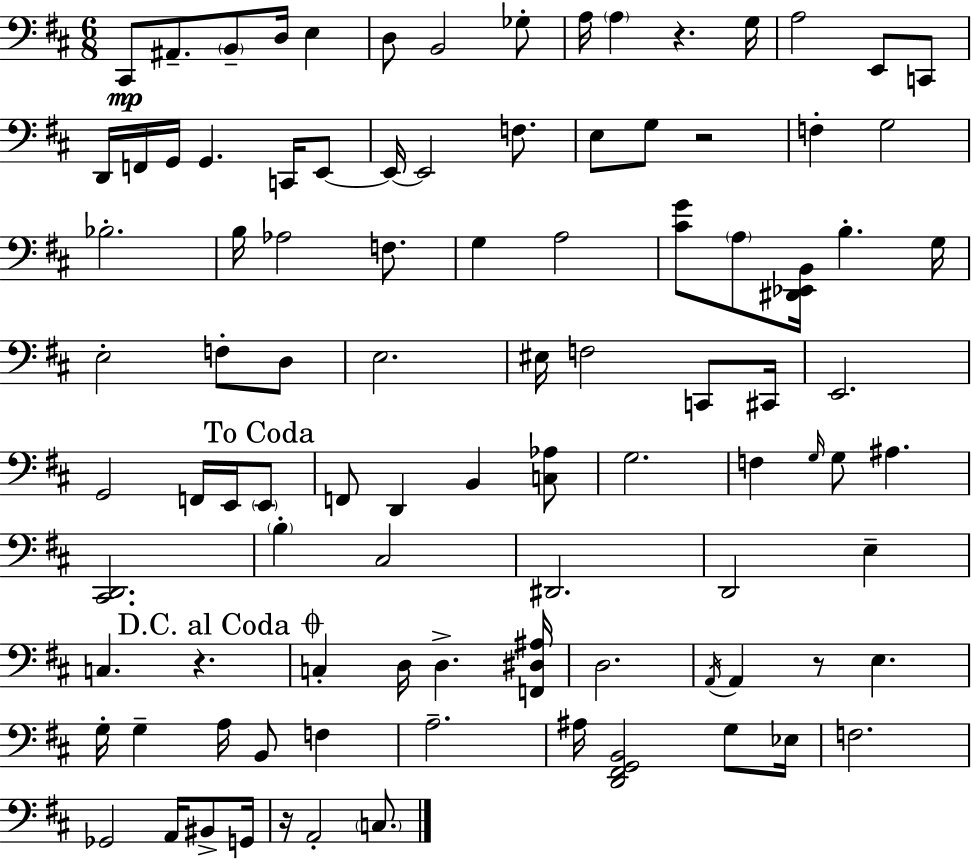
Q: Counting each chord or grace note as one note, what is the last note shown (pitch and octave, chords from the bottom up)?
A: C3